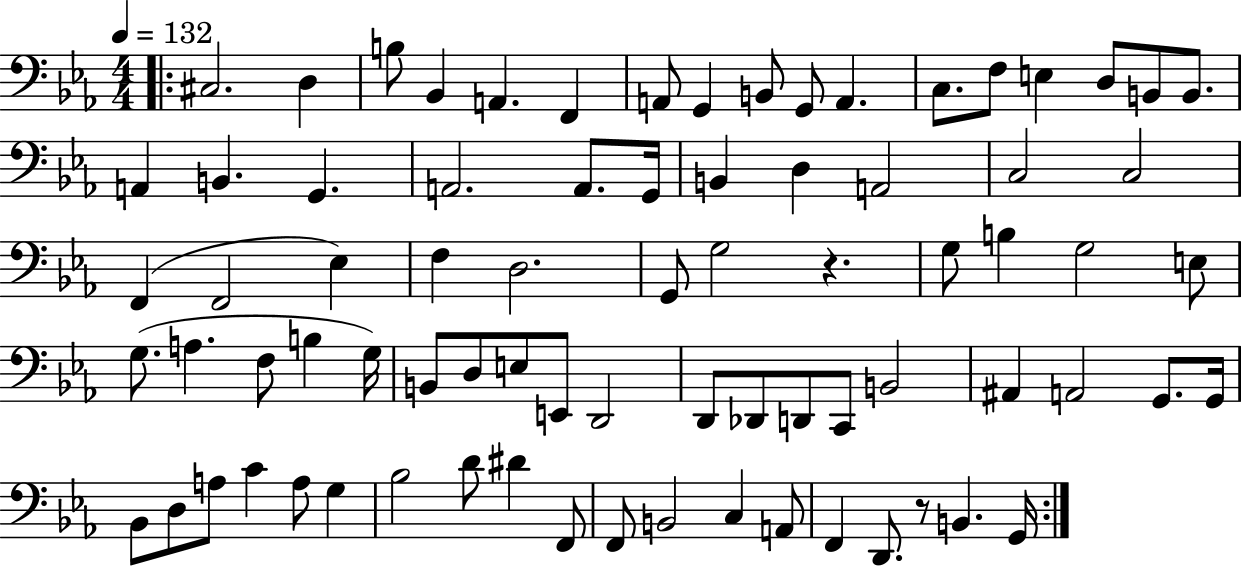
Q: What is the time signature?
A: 4/4